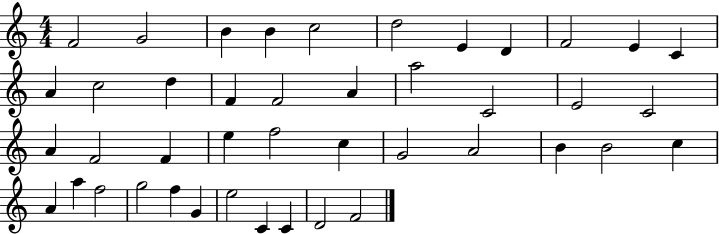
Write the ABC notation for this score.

X:1
T:
M:4/4
L:1/8
K:C
F4 G4 | B2 B2 c4 | d4 E2 D2 | F4 E2 C2 |
A2 c4 d2 | F2 F4 A2 | a4 C4 | E4 C4 |
A2 F4 F2 | e2 f4 c2 | G4 A4 | B2 B4 c2 |
A2 a2 f4 | g4 f2 G2 | e4 C2 C2 | D4 F4 |]